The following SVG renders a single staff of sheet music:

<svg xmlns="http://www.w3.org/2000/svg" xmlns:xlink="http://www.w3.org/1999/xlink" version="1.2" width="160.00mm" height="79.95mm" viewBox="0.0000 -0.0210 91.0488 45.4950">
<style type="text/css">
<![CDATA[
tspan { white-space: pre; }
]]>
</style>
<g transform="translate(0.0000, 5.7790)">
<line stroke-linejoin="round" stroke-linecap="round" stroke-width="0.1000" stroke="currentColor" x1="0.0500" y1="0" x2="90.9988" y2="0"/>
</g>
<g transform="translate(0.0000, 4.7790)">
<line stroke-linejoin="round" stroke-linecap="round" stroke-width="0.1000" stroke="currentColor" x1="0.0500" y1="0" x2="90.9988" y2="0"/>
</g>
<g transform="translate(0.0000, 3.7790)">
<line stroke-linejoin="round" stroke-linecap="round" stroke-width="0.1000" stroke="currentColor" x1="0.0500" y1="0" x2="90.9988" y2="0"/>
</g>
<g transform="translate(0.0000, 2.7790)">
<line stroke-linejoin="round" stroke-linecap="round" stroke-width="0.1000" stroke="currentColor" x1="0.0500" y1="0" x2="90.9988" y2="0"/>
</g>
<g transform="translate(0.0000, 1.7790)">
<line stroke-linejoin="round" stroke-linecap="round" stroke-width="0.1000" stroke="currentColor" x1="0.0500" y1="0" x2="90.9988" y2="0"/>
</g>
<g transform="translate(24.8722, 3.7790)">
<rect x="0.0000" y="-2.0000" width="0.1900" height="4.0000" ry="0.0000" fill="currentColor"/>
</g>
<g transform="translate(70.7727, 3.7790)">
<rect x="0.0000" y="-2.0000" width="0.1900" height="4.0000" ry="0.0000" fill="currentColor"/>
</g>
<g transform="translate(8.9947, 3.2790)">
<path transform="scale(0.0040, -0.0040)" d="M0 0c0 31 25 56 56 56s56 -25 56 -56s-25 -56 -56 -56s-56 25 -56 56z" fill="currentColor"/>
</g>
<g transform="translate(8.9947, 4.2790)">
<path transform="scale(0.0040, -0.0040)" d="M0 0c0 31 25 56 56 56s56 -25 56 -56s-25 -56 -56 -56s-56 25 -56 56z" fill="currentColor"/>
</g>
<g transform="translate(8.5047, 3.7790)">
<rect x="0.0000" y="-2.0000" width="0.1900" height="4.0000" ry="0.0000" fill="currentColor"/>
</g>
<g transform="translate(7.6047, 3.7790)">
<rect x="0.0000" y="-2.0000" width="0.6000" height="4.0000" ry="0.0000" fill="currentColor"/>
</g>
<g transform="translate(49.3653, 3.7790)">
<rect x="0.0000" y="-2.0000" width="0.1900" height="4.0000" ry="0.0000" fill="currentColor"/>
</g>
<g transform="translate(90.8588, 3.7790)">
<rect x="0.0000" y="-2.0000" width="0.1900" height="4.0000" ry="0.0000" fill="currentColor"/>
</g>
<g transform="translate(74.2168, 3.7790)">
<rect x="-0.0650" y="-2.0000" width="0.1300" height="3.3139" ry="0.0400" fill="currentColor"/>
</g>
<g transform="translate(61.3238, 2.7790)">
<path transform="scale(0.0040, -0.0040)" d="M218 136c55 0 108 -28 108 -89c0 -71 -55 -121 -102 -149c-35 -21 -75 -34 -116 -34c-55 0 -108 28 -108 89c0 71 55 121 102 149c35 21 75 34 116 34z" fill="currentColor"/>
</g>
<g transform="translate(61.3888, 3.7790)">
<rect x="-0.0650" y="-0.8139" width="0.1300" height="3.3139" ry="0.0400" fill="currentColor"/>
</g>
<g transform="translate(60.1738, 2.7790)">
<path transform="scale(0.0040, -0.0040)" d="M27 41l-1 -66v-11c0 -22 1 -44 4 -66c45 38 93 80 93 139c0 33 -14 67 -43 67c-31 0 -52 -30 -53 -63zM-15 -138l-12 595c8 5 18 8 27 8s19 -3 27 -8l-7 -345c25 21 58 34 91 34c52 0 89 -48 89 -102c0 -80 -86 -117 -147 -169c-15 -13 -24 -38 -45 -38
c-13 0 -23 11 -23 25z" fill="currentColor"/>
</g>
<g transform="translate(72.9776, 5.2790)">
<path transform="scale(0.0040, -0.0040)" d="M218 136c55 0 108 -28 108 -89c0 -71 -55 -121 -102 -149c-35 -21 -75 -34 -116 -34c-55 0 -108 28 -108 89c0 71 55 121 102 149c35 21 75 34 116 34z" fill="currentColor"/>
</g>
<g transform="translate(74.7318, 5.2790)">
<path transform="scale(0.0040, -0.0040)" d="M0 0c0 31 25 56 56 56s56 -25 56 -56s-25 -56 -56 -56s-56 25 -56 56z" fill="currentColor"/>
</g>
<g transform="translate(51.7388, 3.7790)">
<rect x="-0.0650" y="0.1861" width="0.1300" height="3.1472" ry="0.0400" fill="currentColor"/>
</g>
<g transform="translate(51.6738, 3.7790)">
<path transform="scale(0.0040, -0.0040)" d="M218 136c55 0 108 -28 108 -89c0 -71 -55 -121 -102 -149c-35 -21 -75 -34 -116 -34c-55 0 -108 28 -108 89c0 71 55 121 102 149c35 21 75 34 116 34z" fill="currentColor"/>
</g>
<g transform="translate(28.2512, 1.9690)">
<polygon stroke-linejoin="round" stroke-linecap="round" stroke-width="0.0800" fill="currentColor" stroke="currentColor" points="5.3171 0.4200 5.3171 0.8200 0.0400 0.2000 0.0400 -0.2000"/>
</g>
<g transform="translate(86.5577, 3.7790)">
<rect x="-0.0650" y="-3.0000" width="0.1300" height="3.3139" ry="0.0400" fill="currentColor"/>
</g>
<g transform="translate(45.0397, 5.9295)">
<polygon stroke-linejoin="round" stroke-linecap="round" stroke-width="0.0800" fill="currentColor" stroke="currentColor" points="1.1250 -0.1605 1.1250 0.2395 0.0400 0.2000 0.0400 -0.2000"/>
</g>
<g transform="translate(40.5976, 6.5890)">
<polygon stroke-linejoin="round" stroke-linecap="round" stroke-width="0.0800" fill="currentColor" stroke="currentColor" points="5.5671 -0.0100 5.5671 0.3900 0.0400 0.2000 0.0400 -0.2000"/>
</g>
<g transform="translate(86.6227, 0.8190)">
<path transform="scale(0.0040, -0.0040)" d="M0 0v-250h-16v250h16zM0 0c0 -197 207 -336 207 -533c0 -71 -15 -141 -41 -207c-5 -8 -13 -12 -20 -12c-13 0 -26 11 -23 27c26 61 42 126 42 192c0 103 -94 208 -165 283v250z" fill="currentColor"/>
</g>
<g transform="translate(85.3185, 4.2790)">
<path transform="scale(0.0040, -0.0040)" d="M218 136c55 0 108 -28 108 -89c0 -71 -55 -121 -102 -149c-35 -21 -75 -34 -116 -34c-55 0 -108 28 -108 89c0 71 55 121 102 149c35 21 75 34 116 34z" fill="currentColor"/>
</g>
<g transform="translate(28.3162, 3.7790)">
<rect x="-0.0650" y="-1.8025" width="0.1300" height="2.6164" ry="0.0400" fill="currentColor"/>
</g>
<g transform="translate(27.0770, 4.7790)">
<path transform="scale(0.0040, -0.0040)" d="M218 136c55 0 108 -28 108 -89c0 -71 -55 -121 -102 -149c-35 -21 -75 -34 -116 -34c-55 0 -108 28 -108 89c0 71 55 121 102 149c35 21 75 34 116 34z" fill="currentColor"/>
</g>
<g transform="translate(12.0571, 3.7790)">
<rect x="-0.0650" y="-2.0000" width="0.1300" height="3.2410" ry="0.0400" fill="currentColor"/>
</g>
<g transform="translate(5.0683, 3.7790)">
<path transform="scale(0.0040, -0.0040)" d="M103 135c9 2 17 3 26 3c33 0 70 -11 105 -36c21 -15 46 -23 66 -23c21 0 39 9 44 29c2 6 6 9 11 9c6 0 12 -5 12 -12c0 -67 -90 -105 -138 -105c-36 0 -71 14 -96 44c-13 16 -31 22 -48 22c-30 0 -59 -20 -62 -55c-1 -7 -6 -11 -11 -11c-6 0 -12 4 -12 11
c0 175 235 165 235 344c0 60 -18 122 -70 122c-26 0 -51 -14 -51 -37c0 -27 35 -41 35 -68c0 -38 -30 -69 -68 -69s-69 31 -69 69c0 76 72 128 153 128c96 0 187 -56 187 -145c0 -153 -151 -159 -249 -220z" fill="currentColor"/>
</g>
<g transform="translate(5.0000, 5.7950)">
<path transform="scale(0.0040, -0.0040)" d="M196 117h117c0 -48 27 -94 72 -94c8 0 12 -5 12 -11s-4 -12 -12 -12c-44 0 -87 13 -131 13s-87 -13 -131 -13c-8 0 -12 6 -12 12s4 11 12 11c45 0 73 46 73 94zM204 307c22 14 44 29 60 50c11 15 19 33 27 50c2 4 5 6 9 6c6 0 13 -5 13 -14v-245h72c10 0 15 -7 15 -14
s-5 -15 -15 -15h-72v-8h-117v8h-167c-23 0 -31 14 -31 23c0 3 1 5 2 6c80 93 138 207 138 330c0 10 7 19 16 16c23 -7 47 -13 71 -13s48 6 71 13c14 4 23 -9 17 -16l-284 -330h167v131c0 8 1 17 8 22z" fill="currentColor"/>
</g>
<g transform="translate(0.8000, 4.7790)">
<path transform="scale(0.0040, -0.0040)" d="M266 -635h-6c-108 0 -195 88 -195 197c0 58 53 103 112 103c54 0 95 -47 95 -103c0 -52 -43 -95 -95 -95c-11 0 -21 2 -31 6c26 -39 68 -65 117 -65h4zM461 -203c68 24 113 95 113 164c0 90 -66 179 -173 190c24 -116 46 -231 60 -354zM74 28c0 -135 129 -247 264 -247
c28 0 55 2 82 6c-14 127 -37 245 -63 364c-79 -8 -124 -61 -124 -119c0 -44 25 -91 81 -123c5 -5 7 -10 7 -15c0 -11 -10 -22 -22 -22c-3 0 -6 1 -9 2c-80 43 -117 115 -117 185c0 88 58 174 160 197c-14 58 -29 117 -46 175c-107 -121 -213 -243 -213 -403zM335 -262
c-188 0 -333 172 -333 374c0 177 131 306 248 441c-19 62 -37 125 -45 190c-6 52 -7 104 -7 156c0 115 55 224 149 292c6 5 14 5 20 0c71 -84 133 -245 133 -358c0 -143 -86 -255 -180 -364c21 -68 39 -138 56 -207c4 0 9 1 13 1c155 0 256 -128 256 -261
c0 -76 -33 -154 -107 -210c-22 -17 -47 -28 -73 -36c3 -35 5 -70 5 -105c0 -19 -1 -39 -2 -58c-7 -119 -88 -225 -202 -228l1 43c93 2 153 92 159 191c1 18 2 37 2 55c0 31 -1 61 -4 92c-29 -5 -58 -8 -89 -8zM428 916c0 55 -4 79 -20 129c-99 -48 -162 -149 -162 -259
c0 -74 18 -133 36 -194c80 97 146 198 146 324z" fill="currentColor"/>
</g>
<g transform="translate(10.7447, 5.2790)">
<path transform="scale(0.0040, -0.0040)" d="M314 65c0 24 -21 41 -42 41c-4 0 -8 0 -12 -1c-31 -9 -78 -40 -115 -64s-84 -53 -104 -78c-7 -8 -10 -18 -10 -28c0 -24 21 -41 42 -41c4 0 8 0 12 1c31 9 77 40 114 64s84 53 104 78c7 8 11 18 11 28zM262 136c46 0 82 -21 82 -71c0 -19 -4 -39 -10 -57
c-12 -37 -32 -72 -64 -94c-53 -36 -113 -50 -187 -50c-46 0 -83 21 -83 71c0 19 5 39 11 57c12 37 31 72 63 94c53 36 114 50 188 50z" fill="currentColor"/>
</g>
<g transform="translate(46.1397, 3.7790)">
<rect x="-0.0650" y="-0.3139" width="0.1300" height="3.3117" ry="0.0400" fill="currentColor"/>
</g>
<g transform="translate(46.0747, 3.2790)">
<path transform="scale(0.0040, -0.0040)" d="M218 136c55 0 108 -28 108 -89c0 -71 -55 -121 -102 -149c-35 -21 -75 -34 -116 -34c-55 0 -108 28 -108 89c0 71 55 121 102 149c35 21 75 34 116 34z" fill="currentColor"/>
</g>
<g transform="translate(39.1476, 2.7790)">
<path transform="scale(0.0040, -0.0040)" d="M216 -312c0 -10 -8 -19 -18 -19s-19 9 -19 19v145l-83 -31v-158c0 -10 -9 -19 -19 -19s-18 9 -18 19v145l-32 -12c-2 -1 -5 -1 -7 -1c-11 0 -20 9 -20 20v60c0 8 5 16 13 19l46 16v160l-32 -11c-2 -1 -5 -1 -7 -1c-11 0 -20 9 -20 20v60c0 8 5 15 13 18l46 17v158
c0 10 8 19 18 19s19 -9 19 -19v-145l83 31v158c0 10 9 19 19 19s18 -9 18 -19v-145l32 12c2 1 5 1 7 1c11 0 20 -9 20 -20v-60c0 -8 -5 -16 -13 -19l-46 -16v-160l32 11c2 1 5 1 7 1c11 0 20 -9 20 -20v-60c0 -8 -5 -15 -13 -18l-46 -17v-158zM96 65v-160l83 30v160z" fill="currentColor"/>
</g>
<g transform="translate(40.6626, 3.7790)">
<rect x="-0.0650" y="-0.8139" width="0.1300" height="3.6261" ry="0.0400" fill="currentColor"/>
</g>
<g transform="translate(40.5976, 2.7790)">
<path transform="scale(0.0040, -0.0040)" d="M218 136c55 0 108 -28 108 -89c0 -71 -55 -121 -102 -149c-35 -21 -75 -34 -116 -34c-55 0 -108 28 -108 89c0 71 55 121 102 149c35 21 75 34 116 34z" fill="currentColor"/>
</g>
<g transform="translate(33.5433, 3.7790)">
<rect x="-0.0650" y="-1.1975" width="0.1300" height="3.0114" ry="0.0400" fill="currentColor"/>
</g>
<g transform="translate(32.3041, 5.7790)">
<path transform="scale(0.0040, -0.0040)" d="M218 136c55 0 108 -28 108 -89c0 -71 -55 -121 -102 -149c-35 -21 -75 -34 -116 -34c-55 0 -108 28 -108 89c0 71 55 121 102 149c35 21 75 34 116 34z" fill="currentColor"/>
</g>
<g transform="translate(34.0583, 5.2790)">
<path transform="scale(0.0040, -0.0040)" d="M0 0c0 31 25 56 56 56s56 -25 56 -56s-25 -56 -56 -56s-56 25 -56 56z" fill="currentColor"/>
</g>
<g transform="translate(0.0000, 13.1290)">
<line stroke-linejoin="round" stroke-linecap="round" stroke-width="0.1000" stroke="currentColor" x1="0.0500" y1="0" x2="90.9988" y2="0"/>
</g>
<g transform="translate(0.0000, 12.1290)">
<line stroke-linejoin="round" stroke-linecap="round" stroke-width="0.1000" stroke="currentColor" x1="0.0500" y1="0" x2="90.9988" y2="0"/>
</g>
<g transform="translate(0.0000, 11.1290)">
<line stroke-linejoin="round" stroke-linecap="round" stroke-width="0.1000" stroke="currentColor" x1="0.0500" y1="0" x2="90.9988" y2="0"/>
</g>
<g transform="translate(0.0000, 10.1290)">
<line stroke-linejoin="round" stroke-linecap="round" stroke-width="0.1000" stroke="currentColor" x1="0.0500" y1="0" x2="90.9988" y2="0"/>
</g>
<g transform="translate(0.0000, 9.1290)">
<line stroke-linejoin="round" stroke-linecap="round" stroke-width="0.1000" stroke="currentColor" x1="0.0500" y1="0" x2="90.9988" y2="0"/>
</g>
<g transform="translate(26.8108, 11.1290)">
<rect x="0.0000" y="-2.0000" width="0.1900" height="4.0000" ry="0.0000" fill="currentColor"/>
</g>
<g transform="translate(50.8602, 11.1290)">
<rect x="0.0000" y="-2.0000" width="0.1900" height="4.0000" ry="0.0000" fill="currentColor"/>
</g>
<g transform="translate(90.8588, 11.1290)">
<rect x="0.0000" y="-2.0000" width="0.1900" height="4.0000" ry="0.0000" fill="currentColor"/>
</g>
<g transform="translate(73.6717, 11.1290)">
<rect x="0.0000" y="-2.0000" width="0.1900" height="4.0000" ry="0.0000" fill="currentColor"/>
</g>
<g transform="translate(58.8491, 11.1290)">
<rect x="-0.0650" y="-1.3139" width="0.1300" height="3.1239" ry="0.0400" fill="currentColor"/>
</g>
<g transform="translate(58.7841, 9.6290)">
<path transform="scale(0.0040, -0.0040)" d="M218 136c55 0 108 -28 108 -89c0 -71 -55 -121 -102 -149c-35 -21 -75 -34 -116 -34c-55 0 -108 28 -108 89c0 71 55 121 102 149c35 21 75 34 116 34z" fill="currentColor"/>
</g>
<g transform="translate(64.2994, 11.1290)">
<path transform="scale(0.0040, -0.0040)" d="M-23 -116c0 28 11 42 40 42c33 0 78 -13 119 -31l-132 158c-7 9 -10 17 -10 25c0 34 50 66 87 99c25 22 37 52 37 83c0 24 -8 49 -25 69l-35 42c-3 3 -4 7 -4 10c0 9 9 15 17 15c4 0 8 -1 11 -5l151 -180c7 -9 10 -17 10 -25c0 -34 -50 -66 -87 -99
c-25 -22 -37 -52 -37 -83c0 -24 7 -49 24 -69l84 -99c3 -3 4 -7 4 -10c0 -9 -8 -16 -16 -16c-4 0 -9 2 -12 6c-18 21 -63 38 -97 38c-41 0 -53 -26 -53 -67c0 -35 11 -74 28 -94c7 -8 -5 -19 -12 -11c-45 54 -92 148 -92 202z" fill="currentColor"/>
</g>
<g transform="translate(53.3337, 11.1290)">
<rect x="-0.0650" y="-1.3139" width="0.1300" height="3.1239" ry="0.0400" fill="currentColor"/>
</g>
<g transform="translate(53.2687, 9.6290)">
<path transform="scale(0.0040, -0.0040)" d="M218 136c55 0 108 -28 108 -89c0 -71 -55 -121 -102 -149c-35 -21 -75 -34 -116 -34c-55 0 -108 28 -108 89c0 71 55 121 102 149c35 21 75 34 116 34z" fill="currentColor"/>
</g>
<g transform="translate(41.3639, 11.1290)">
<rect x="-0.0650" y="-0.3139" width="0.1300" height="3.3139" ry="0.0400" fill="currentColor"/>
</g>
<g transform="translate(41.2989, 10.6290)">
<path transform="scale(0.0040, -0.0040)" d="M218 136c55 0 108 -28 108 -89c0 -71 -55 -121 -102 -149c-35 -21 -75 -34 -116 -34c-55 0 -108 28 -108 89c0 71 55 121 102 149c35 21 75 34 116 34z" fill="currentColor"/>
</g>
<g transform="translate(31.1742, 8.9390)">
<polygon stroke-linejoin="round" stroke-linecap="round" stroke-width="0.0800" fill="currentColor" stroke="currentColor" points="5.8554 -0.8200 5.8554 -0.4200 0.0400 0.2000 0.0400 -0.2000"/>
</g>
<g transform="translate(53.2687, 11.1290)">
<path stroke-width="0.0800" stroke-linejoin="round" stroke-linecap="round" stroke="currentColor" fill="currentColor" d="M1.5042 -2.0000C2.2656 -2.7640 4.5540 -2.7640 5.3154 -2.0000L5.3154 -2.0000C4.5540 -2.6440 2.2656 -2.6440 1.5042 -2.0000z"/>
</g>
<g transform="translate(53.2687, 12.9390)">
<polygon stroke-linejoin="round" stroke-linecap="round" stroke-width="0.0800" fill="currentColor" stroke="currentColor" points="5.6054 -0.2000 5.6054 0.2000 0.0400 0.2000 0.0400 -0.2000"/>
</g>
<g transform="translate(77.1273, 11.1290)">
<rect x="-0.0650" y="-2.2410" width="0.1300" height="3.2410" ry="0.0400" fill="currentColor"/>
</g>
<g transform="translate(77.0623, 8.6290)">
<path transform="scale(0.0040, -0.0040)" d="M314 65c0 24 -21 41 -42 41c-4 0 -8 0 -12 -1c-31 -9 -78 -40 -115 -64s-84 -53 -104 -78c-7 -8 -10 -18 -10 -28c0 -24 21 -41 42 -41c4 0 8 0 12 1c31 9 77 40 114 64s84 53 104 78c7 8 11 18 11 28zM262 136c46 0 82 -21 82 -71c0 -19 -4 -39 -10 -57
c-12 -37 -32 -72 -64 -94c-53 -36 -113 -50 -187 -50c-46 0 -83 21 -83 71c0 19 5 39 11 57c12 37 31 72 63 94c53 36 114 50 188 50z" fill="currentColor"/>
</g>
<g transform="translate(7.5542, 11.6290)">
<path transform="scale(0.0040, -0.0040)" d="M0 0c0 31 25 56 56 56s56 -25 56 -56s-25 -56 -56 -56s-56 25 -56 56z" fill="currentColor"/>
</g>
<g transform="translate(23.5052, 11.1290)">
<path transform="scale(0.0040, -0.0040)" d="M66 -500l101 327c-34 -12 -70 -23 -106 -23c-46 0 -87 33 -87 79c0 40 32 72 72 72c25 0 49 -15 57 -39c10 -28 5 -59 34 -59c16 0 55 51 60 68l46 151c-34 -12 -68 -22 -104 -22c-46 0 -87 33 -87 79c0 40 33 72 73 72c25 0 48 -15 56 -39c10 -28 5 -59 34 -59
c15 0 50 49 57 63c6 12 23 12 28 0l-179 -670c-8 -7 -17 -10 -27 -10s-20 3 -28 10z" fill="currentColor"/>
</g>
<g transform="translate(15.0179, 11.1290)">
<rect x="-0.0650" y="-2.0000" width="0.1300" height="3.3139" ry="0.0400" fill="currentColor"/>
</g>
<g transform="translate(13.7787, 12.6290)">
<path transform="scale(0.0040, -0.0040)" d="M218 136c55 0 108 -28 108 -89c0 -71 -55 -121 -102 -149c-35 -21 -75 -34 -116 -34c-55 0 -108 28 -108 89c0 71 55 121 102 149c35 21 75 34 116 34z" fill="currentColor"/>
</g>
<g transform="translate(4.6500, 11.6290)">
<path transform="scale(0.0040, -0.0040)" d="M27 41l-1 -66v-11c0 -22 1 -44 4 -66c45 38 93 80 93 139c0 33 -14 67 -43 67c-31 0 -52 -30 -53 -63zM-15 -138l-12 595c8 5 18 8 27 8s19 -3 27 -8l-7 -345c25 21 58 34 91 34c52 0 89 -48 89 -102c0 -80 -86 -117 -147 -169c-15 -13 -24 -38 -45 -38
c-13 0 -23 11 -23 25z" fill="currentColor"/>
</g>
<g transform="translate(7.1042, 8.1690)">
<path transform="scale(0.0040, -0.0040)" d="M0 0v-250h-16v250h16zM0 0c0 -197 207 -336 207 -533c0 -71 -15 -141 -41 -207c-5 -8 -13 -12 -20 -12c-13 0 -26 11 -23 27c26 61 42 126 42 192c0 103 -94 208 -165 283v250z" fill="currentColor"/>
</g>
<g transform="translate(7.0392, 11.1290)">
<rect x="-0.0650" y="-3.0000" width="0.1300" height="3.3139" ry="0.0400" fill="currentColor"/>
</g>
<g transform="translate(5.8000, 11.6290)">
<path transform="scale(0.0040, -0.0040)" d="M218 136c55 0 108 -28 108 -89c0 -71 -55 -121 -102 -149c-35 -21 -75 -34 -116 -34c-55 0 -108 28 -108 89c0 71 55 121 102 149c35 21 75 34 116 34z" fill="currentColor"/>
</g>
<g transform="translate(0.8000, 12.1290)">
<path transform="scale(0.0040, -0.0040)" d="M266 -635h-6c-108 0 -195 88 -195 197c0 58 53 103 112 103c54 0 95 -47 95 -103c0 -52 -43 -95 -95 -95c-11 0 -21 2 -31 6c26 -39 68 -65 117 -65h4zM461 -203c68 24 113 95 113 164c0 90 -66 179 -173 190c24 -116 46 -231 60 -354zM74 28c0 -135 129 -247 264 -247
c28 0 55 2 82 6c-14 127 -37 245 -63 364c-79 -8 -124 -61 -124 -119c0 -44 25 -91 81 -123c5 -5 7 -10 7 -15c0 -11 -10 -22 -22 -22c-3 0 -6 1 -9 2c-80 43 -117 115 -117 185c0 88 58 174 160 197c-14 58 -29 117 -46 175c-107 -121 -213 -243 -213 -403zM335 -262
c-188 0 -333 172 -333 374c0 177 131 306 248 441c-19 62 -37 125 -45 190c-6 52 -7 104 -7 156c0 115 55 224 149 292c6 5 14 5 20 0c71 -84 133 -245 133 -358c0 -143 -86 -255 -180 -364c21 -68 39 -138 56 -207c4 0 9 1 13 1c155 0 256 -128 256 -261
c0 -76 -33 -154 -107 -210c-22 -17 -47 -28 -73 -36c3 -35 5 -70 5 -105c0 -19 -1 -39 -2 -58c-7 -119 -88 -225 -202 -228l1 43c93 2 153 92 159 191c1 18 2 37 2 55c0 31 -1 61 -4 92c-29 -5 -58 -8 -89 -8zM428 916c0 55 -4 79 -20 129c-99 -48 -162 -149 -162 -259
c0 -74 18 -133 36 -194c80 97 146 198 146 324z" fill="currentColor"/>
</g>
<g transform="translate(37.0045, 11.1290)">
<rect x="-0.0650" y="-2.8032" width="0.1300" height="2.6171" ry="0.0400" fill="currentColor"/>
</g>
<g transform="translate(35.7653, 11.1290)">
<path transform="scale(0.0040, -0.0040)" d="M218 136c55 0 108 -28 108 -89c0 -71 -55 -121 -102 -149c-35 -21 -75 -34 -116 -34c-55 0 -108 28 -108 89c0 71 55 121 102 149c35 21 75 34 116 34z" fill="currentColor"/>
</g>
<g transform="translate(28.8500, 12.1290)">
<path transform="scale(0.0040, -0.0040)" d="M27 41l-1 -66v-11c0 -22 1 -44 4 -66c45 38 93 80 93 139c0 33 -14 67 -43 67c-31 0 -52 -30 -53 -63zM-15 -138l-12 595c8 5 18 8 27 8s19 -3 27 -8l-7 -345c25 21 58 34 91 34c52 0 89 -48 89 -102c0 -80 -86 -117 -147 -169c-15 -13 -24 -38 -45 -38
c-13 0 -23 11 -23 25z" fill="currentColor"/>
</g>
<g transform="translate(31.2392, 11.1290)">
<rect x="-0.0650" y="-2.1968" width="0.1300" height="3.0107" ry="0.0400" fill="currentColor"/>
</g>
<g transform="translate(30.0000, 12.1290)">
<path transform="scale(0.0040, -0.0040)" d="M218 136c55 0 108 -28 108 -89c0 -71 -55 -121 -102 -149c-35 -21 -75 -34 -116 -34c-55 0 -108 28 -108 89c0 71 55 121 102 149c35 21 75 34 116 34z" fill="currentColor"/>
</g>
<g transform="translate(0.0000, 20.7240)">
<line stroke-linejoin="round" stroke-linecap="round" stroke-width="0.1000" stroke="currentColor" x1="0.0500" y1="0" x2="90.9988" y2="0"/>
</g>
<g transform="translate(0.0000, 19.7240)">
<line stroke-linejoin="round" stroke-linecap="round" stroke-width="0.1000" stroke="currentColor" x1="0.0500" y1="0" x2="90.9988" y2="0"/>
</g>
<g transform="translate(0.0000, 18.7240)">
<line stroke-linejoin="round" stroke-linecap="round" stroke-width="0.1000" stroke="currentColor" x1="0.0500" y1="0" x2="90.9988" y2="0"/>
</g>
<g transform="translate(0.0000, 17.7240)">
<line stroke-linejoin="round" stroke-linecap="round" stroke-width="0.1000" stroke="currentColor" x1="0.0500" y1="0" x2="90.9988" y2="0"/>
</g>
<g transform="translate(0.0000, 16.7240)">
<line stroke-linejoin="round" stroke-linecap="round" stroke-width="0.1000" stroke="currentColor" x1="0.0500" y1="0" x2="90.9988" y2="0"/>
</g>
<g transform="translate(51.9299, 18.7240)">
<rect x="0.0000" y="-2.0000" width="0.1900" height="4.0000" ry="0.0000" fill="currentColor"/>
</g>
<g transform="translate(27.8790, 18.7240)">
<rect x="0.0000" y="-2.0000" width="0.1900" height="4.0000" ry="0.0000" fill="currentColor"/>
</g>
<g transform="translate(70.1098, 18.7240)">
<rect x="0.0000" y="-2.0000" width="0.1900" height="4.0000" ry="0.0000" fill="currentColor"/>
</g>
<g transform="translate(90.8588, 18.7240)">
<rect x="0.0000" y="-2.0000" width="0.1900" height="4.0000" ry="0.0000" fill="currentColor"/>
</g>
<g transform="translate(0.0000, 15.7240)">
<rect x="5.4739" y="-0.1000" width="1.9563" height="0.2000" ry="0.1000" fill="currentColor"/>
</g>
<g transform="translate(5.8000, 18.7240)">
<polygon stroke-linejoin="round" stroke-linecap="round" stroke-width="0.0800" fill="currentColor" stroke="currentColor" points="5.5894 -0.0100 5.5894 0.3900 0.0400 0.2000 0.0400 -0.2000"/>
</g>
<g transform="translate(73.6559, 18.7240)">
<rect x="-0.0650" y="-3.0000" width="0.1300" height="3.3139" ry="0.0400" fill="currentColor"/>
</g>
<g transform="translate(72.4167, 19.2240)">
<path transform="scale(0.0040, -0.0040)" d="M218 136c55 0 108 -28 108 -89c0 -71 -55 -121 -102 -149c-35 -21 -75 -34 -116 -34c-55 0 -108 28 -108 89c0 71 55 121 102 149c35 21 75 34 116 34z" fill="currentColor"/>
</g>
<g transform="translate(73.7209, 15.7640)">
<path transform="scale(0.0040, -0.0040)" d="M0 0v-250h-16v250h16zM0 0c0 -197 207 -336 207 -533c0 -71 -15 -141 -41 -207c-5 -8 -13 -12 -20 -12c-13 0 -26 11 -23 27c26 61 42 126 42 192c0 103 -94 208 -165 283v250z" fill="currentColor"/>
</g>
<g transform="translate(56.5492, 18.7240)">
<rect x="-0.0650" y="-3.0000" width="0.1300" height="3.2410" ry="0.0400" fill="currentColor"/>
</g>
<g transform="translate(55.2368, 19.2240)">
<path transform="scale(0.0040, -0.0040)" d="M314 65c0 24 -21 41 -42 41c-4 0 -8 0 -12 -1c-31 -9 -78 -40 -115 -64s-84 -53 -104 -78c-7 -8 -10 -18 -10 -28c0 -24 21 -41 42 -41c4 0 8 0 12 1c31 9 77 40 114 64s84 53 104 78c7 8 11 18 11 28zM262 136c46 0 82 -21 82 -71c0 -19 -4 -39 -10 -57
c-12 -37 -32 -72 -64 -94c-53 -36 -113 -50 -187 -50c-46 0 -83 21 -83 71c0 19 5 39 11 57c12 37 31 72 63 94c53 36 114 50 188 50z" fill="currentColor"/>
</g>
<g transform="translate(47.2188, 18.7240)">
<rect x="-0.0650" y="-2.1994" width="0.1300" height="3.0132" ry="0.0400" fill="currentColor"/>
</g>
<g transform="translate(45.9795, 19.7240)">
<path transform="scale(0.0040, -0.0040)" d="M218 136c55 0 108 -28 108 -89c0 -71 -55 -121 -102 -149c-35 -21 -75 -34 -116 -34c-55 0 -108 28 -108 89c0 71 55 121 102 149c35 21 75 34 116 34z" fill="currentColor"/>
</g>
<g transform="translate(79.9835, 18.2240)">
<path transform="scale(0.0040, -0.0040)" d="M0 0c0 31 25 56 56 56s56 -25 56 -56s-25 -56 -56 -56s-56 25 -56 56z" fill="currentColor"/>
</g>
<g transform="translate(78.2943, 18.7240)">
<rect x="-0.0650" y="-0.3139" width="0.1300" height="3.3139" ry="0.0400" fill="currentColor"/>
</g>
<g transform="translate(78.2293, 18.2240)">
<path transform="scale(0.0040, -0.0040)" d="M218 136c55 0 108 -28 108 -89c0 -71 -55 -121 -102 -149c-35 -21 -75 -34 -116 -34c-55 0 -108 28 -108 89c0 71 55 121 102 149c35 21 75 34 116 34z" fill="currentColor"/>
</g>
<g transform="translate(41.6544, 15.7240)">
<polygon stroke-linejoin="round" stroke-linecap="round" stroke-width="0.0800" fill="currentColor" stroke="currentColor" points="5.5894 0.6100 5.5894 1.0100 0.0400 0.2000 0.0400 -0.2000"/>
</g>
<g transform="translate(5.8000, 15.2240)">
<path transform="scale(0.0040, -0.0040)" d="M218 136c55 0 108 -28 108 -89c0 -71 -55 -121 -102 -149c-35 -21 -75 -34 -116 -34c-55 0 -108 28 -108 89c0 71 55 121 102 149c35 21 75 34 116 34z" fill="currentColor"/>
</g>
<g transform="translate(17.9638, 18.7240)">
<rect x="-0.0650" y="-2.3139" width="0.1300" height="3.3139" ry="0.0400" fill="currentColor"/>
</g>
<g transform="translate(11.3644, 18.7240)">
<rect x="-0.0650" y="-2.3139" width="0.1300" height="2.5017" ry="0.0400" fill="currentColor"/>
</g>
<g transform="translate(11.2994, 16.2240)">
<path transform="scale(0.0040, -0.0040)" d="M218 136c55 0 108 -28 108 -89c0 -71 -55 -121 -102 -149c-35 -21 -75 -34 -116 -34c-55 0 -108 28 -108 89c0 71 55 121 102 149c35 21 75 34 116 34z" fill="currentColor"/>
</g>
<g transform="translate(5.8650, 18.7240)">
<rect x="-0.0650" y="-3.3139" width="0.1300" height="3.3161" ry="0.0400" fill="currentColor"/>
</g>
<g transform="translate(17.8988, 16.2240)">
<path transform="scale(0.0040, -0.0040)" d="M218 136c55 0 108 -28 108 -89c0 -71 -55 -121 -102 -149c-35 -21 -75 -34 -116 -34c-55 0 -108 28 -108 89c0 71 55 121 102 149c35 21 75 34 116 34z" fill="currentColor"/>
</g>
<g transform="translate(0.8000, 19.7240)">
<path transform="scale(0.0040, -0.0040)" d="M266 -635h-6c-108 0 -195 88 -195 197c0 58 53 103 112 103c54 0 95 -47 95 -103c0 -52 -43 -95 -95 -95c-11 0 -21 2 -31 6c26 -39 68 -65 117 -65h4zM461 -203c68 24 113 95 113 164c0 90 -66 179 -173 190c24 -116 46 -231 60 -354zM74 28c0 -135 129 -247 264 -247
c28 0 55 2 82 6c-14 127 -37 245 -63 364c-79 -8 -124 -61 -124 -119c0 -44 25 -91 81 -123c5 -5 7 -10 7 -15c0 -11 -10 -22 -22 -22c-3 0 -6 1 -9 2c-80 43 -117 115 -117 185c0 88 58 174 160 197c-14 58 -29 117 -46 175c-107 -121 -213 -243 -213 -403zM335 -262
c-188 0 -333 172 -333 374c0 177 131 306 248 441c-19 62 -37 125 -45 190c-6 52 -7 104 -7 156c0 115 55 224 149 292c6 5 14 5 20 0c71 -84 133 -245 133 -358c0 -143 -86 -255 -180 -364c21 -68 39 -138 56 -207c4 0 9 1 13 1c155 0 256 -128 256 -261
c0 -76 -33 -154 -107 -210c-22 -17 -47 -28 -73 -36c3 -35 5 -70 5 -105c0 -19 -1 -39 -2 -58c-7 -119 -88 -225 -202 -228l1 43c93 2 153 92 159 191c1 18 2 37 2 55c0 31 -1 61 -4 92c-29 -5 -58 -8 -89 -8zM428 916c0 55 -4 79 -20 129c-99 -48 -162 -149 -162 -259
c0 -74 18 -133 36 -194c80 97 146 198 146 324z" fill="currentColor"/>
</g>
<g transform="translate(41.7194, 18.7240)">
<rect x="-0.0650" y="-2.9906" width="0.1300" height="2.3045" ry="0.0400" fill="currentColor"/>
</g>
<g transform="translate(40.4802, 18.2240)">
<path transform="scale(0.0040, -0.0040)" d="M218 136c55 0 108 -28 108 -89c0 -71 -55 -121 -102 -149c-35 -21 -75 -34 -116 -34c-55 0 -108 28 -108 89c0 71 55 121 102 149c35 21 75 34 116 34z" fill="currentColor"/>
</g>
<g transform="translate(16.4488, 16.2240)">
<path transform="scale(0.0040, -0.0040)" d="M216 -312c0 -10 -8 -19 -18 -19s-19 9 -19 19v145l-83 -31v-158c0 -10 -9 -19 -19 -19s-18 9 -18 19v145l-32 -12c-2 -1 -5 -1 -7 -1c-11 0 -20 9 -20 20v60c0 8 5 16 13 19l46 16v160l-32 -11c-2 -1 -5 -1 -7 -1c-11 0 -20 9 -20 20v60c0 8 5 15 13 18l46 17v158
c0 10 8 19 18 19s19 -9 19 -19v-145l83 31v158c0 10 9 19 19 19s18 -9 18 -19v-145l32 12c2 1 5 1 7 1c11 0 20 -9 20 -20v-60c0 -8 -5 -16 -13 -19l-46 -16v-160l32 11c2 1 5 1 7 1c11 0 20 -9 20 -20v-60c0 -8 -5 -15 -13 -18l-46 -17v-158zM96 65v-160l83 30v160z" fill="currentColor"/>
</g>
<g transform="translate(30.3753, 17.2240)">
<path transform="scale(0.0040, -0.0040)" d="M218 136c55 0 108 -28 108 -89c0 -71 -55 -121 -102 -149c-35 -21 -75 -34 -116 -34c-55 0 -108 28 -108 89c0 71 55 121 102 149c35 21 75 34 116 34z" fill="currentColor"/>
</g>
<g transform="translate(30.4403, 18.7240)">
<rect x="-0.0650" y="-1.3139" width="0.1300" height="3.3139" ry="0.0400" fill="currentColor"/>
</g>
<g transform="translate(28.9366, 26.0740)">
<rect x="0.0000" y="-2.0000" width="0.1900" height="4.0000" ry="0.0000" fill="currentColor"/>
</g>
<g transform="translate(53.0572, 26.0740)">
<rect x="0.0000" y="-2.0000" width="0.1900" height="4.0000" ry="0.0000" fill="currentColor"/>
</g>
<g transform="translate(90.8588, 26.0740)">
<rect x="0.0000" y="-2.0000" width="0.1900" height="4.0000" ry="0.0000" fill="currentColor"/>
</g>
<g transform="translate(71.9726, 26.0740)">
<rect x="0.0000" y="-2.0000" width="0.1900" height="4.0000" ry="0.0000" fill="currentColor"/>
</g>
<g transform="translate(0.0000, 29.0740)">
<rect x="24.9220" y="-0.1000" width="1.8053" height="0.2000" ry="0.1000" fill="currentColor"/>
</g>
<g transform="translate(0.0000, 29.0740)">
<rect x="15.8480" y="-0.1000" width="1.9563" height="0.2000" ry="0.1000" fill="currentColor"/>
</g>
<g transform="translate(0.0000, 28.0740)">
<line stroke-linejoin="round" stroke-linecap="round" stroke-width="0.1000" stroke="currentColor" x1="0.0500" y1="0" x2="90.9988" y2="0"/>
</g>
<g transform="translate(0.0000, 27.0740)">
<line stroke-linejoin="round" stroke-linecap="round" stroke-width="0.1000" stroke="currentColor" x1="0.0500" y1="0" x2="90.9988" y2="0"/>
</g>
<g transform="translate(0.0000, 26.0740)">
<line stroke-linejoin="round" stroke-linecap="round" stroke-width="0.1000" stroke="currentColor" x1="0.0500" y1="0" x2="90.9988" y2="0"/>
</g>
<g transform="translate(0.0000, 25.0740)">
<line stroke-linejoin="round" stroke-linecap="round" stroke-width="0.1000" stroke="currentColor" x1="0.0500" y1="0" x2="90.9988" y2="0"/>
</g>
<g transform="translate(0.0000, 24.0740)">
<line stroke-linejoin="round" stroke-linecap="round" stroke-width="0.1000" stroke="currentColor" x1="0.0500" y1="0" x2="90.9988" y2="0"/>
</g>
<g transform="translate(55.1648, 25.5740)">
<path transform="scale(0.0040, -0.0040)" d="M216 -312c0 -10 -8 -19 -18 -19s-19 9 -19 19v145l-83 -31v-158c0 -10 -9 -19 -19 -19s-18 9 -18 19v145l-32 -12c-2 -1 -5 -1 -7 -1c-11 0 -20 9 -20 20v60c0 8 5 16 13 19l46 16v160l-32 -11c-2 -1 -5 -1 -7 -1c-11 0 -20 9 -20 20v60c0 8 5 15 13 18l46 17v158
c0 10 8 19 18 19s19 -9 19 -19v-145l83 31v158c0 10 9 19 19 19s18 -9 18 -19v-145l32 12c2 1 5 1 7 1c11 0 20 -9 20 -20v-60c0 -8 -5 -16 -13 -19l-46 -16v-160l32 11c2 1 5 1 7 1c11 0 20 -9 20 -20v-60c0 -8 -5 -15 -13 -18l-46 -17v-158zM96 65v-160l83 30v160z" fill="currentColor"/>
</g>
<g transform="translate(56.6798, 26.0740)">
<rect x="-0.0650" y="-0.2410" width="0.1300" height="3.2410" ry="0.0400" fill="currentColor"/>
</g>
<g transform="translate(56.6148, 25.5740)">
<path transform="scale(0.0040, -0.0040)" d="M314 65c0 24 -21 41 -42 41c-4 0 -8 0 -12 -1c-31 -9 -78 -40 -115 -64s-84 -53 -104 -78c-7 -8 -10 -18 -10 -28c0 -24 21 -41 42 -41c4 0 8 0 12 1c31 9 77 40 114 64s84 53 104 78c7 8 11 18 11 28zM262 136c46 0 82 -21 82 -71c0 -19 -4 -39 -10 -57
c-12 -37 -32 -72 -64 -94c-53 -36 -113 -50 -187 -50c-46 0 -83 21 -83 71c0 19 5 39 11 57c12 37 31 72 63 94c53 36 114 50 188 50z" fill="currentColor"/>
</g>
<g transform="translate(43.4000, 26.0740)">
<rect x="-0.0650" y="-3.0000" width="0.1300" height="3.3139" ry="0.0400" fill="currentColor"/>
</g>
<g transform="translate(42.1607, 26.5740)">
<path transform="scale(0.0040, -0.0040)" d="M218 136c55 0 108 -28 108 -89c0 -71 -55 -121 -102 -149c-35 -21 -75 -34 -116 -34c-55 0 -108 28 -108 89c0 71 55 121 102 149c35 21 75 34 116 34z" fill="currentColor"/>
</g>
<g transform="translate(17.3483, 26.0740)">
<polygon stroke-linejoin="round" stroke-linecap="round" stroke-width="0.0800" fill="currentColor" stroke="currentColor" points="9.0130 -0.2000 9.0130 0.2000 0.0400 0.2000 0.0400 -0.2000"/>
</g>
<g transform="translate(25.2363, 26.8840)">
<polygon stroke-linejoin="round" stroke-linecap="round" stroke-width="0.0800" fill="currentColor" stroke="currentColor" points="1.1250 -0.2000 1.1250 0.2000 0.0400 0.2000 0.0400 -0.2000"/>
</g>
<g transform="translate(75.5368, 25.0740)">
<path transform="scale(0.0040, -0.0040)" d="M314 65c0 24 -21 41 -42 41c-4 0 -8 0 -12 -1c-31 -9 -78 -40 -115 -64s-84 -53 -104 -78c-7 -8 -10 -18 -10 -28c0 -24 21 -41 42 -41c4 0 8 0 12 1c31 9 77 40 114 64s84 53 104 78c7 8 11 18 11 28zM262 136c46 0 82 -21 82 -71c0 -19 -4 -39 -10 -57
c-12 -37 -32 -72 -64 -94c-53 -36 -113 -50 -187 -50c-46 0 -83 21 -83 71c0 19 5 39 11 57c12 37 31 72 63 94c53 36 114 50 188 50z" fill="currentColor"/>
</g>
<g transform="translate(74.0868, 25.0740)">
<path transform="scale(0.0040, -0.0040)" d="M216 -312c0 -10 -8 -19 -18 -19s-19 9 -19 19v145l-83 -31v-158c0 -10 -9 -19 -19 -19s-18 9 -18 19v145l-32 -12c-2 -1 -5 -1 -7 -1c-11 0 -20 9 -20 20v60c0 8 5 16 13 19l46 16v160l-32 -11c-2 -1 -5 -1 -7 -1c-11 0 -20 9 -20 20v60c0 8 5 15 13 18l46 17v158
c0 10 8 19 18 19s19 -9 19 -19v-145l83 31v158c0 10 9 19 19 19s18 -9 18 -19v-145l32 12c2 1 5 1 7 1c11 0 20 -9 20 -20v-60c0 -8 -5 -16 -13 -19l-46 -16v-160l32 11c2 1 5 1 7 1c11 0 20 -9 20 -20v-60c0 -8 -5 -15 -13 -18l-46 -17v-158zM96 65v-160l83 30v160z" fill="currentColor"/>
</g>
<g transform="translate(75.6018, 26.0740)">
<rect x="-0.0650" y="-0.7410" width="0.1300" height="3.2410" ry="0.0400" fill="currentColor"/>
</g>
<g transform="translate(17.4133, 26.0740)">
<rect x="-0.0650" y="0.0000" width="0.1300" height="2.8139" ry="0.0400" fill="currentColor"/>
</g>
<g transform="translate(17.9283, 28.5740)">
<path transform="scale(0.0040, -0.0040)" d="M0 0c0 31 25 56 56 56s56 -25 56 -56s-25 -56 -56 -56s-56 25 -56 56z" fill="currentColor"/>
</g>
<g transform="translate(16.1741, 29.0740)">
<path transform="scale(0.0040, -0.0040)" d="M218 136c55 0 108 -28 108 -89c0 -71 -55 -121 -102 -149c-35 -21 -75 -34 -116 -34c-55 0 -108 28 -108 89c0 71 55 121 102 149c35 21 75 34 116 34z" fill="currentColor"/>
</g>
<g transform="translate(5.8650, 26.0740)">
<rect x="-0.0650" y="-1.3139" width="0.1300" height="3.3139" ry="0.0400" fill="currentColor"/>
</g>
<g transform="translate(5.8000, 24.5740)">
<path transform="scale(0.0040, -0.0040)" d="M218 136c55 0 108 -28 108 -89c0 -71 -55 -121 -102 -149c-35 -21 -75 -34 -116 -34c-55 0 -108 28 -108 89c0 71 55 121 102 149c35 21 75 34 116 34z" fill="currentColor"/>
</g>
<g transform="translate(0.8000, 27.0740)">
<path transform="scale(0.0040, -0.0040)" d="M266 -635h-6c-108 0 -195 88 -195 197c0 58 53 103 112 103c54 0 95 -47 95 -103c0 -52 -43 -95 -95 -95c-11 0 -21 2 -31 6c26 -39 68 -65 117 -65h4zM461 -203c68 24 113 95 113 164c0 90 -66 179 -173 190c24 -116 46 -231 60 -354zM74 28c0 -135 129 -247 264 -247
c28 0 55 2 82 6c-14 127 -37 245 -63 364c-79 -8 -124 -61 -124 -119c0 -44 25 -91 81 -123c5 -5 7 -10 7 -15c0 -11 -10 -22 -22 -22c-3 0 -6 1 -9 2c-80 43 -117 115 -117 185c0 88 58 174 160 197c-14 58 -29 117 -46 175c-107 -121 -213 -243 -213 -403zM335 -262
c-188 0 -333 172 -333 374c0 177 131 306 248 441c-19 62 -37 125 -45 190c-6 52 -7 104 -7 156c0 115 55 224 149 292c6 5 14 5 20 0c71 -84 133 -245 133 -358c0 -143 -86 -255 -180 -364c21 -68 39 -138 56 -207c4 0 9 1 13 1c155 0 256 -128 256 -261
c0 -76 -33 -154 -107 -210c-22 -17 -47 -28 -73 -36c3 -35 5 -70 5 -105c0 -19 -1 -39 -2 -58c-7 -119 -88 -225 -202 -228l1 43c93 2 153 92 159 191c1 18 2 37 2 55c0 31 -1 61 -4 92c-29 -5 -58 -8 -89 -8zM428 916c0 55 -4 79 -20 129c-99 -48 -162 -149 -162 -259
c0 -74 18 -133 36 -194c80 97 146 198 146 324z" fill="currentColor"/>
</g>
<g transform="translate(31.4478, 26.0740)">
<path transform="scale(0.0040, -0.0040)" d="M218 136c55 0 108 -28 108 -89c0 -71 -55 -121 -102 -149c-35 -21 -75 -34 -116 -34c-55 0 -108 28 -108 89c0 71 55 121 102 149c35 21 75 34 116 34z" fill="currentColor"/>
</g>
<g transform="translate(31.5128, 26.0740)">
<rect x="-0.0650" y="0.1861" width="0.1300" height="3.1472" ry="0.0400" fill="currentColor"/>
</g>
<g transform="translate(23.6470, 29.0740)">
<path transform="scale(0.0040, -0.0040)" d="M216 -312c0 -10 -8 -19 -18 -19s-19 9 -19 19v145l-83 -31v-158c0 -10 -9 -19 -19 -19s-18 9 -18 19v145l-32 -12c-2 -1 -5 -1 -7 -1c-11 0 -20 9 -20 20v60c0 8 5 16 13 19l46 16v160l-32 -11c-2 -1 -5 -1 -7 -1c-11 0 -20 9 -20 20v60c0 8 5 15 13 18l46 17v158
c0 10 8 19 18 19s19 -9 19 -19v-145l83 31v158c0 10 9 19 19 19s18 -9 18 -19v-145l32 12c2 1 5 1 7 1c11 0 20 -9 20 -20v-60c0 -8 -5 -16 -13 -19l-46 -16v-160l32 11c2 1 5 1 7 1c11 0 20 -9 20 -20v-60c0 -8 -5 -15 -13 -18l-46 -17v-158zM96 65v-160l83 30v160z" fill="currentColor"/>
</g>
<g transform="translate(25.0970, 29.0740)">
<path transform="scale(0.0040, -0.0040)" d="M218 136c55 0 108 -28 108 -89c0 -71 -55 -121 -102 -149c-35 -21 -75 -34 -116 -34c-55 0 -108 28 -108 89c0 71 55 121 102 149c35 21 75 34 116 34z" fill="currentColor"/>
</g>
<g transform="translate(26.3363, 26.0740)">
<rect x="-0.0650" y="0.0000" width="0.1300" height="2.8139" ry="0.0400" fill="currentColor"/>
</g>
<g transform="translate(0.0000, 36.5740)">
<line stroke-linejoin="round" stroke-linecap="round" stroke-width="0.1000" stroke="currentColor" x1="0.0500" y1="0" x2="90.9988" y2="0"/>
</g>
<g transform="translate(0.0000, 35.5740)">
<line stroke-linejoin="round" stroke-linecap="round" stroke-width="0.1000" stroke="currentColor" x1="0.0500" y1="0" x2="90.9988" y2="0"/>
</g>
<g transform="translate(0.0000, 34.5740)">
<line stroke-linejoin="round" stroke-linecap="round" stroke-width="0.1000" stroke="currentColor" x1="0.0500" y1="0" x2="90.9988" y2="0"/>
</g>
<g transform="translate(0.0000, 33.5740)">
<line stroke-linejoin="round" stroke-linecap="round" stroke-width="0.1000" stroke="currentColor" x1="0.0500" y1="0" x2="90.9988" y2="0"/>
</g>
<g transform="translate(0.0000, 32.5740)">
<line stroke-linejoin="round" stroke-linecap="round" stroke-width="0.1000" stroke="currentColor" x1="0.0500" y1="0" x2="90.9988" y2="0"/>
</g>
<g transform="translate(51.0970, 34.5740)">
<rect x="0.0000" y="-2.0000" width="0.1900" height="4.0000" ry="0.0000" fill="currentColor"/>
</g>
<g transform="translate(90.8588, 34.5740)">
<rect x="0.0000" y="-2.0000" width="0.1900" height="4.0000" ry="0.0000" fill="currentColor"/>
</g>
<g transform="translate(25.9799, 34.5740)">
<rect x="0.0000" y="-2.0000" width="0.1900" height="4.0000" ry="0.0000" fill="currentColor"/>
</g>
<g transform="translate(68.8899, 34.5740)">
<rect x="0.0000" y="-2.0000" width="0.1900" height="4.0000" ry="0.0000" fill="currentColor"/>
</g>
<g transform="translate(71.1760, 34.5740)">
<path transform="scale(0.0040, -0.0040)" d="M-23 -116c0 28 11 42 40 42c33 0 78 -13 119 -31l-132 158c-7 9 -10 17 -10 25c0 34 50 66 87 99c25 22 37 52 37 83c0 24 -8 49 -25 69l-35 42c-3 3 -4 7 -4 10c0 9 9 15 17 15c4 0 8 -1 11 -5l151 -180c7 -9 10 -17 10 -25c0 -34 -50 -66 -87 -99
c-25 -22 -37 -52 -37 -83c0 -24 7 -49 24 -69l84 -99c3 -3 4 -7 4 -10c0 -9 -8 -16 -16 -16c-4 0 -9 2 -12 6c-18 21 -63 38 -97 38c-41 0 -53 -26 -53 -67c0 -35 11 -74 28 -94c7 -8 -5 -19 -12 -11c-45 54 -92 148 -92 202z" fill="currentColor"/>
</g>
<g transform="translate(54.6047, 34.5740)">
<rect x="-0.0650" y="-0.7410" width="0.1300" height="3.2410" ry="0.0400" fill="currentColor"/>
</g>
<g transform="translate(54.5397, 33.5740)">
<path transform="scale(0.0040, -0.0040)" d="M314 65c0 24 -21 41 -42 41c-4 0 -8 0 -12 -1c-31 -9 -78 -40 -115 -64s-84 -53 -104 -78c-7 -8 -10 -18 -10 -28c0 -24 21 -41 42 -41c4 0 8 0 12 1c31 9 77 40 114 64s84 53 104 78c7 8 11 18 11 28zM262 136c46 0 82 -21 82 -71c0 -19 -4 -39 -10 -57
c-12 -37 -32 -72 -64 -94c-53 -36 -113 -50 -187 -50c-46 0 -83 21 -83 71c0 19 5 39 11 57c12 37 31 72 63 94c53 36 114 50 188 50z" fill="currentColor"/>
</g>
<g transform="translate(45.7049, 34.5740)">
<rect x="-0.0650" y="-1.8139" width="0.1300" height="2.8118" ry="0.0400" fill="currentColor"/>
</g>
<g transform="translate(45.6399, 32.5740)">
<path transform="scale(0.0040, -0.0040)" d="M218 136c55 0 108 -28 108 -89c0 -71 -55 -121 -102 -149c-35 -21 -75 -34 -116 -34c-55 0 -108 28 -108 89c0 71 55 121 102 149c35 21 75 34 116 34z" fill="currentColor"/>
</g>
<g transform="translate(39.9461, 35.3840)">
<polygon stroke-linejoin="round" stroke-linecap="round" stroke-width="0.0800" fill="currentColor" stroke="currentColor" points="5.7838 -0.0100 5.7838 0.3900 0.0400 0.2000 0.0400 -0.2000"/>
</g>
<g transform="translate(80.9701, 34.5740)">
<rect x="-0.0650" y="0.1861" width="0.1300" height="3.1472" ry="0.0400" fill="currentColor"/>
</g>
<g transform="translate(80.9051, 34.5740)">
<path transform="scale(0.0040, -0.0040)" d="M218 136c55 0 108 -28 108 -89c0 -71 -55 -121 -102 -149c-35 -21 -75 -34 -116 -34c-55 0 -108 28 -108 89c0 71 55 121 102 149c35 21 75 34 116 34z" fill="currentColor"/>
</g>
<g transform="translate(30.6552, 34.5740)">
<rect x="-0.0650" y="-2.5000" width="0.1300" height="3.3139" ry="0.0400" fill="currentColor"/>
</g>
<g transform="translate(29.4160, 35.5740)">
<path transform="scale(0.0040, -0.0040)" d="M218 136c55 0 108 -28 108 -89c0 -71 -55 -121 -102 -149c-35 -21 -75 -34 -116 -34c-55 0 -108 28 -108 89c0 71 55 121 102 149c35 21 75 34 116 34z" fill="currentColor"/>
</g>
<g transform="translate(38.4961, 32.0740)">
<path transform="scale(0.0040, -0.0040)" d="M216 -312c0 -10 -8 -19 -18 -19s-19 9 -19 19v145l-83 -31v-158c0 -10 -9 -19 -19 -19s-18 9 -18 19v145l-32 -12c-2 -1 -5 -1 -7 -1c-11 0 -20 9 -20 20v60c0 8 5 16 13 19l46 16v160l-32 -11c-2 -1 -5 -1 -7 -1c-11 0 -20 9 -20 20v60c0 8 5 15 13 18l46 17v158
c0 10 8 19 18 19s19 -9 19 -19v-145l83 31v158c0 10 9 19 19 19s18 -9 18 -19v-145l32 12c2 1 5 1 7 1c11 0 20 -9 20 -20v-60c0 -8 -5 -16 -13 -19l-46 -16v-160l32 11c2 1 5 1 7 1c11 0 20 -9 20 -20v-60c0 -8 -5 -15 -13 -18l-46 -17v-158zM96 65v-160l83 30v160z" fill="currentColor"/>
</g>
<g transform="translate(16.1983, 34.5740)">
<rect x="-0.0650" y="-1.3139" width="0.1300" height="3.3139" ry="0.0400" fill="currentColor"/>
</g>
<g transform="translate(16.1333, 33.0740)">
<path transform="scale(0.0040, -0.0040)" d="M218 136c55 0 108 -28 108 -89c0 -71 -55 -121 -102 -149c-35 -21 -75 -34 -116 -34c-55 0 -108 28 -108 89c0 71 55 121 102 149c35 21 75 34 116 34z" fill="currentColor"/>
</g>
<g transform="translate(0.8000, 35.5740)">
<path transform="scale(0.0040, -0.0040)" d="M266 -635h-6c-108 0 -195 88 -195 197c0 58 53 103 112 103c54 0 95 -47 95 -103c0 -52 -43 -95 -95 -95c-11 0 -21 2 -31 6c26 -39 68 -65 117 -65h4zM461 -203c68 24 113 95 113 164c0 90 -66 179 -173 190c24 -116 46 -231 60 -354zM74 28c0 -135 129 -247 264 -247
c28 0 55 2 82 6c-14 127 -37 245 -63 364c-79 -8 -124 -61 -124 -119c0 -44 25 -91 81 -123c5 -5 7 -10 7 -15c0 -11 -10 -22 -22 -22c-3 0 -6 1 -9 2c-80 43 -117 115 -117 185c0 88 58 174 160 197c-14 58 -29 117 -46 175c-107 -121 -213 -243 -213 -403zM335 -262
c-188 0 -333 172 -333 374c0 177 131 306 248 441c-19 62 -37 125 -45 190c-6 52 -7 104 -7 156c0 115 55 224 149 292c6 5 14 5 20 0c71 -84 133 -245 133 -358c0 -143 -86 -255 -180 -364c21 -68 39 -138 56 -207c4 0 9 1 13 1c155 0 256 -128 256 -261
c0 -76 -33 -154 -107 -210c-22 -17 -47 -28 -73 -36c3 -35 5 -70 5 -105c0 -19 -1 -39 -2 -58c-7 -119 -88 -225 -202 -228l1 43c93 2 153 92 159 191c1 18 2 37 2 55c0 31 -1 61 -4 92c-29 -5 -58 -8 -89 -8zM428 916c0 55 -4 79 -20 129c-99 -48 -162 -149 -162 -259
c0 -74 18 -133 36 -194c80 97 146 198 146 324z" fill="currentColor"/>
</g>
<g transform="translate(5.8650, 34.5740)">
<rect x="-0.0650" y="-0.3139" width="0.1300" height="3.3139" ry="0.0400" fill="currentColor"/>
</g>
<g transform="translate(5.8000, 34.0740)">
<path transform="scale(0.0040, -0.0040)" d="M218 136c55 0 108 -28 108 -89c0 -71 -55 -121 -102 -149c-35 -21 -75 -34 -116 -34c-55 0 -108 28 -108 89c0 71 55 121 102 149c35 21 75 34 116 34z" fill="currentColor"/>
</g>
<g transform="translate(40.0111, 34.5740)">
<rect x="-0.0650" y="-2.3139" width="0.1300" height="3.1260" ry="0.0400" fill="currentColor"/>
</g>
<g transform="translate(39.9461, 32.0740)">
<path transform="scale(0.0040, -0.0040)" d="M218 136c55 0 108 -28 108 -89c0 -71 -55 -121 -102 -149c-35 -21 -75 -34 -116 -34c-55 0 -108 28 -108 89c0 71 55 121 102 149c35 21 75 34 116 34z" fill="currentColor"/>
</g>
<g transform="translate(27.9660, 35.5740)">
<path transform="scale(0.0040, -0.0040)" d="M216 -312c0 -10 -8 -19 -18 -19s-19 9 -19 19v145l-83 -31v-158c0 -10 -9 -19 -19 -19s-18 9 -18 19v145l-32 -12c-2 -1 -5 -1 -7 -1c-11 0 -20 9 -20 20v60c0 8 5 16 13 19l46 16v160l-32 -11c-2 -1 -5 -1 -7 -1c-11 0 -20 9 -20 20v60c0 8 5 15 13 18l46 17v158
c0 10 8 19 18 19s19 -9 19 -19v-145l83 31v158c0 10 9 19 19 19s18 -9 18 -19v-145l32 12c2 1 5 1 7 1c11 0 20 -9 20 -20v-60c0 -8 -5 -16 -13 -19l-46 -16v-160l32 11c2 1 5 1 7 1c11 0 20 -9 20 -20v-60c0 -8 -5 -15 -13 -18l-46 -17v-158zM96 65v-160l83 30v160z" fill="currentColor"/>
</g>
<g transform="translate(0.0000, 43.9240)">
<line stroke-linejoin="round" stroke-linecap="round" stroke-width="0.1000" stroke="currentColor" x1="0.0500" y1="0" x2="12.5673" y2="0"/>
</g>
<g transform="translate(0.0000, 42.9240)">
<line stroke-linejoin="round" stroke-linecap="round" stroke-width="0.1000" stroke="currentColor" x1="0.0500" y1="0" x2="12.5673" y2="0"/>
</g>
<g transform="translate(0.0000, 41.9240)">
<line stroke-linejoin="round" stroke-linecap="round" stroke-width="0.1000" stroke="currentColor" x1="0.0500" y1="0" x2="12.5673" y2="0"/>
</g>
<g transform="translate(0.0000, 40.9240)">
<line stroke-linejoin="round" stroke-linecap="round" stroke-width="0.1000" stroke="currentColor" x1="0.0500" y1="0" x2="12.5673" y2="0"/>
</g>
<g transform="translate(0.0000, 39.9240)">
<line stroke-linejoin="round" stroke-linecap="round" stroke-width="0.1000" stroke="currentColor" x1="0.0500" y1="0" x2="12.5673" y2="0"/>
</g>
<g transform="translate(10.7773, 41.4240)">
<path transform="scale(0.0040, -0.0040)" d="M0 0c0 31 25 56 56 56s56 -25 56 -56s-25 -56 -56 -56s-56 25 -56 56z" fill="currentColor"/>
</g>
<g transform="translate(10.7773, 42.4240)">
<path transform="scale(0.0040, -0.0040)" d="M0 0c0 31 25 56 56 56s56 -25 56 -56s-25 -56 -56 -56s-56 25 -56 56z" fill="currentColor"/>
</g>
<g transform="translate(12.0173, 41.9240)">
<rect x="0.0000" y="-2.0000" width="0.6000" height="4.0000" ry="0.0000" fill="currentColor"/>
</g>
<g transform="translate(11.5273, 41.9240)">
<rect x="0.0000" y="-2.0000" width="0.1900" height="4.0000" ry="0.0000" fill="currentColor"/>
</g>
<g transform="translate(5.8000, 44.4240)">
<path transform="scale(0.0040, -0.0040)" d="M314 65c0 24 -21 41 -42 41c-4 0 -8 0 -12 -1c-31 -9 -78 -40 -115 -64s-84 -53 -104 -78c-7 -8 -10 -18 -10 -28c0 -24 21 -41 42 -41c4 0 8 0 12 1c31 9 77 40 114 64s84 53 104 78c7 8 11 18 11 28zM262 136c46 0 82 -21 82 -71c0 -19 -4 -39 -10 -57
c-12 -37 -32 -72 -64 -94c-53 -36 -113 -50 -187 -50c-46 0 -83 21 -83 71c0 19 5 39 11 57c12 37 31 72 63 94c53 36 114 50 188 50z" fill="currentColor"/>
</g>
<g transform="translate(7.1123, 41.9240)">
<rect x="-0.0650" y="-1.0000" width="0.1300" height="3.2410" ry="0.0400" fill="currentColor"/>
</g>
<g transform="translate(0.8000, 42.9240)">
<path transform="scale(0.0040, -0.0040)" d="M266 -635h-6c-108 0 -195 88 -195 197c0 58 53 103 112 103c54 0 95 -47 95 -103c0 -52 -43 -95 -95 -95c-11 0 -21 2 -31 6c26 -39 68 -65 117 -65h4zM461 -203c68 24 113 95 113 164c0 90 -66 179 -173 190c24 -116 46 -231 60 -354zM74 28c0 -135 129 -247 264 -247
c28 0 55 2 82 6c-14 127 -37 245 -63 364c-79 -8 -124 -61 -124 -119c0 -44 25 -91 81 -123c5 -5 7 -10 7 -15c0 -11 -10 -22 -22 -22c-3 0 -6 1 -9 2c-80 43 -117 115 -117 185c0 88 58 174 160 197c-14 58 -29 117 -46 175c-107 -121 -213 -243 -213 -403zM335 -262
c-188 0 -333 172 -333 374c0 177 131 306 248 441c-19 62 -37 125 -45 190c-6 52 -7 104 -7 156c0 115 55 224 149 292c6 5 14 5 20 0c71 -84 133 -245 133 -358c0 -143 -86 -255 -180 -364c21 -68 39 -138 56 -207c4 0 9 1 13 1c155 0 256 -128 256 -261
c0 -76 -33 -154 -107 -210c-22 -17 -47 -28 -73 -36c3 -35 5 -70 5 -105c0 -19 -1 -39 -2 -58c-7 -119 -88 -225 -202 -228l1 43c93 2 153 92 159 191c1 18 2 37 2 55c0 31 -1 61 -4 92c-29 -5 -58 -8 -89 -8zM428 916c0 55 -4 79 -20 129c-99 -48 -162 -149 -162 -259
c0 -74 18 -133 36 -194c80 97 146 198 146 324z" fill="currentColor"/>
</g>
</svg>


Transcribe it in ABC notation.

X:1
T:
M:2/4
L:1/8
K:C
|: F4 | G E3/2 ^d c/2 | B2 _d2 | F3 A |
_A3/2 F2 z/2 | _G B c2 | e- e z2 | g4 |
b g ^g2 | e2 c G | A4 | A c3 |
e2 C3/2 ^C/2 | B2 A2 | ^c4 | ^d4 |
c2 e2 | ^G2 ^g f | d4 | z2 B2 |
D4 :|